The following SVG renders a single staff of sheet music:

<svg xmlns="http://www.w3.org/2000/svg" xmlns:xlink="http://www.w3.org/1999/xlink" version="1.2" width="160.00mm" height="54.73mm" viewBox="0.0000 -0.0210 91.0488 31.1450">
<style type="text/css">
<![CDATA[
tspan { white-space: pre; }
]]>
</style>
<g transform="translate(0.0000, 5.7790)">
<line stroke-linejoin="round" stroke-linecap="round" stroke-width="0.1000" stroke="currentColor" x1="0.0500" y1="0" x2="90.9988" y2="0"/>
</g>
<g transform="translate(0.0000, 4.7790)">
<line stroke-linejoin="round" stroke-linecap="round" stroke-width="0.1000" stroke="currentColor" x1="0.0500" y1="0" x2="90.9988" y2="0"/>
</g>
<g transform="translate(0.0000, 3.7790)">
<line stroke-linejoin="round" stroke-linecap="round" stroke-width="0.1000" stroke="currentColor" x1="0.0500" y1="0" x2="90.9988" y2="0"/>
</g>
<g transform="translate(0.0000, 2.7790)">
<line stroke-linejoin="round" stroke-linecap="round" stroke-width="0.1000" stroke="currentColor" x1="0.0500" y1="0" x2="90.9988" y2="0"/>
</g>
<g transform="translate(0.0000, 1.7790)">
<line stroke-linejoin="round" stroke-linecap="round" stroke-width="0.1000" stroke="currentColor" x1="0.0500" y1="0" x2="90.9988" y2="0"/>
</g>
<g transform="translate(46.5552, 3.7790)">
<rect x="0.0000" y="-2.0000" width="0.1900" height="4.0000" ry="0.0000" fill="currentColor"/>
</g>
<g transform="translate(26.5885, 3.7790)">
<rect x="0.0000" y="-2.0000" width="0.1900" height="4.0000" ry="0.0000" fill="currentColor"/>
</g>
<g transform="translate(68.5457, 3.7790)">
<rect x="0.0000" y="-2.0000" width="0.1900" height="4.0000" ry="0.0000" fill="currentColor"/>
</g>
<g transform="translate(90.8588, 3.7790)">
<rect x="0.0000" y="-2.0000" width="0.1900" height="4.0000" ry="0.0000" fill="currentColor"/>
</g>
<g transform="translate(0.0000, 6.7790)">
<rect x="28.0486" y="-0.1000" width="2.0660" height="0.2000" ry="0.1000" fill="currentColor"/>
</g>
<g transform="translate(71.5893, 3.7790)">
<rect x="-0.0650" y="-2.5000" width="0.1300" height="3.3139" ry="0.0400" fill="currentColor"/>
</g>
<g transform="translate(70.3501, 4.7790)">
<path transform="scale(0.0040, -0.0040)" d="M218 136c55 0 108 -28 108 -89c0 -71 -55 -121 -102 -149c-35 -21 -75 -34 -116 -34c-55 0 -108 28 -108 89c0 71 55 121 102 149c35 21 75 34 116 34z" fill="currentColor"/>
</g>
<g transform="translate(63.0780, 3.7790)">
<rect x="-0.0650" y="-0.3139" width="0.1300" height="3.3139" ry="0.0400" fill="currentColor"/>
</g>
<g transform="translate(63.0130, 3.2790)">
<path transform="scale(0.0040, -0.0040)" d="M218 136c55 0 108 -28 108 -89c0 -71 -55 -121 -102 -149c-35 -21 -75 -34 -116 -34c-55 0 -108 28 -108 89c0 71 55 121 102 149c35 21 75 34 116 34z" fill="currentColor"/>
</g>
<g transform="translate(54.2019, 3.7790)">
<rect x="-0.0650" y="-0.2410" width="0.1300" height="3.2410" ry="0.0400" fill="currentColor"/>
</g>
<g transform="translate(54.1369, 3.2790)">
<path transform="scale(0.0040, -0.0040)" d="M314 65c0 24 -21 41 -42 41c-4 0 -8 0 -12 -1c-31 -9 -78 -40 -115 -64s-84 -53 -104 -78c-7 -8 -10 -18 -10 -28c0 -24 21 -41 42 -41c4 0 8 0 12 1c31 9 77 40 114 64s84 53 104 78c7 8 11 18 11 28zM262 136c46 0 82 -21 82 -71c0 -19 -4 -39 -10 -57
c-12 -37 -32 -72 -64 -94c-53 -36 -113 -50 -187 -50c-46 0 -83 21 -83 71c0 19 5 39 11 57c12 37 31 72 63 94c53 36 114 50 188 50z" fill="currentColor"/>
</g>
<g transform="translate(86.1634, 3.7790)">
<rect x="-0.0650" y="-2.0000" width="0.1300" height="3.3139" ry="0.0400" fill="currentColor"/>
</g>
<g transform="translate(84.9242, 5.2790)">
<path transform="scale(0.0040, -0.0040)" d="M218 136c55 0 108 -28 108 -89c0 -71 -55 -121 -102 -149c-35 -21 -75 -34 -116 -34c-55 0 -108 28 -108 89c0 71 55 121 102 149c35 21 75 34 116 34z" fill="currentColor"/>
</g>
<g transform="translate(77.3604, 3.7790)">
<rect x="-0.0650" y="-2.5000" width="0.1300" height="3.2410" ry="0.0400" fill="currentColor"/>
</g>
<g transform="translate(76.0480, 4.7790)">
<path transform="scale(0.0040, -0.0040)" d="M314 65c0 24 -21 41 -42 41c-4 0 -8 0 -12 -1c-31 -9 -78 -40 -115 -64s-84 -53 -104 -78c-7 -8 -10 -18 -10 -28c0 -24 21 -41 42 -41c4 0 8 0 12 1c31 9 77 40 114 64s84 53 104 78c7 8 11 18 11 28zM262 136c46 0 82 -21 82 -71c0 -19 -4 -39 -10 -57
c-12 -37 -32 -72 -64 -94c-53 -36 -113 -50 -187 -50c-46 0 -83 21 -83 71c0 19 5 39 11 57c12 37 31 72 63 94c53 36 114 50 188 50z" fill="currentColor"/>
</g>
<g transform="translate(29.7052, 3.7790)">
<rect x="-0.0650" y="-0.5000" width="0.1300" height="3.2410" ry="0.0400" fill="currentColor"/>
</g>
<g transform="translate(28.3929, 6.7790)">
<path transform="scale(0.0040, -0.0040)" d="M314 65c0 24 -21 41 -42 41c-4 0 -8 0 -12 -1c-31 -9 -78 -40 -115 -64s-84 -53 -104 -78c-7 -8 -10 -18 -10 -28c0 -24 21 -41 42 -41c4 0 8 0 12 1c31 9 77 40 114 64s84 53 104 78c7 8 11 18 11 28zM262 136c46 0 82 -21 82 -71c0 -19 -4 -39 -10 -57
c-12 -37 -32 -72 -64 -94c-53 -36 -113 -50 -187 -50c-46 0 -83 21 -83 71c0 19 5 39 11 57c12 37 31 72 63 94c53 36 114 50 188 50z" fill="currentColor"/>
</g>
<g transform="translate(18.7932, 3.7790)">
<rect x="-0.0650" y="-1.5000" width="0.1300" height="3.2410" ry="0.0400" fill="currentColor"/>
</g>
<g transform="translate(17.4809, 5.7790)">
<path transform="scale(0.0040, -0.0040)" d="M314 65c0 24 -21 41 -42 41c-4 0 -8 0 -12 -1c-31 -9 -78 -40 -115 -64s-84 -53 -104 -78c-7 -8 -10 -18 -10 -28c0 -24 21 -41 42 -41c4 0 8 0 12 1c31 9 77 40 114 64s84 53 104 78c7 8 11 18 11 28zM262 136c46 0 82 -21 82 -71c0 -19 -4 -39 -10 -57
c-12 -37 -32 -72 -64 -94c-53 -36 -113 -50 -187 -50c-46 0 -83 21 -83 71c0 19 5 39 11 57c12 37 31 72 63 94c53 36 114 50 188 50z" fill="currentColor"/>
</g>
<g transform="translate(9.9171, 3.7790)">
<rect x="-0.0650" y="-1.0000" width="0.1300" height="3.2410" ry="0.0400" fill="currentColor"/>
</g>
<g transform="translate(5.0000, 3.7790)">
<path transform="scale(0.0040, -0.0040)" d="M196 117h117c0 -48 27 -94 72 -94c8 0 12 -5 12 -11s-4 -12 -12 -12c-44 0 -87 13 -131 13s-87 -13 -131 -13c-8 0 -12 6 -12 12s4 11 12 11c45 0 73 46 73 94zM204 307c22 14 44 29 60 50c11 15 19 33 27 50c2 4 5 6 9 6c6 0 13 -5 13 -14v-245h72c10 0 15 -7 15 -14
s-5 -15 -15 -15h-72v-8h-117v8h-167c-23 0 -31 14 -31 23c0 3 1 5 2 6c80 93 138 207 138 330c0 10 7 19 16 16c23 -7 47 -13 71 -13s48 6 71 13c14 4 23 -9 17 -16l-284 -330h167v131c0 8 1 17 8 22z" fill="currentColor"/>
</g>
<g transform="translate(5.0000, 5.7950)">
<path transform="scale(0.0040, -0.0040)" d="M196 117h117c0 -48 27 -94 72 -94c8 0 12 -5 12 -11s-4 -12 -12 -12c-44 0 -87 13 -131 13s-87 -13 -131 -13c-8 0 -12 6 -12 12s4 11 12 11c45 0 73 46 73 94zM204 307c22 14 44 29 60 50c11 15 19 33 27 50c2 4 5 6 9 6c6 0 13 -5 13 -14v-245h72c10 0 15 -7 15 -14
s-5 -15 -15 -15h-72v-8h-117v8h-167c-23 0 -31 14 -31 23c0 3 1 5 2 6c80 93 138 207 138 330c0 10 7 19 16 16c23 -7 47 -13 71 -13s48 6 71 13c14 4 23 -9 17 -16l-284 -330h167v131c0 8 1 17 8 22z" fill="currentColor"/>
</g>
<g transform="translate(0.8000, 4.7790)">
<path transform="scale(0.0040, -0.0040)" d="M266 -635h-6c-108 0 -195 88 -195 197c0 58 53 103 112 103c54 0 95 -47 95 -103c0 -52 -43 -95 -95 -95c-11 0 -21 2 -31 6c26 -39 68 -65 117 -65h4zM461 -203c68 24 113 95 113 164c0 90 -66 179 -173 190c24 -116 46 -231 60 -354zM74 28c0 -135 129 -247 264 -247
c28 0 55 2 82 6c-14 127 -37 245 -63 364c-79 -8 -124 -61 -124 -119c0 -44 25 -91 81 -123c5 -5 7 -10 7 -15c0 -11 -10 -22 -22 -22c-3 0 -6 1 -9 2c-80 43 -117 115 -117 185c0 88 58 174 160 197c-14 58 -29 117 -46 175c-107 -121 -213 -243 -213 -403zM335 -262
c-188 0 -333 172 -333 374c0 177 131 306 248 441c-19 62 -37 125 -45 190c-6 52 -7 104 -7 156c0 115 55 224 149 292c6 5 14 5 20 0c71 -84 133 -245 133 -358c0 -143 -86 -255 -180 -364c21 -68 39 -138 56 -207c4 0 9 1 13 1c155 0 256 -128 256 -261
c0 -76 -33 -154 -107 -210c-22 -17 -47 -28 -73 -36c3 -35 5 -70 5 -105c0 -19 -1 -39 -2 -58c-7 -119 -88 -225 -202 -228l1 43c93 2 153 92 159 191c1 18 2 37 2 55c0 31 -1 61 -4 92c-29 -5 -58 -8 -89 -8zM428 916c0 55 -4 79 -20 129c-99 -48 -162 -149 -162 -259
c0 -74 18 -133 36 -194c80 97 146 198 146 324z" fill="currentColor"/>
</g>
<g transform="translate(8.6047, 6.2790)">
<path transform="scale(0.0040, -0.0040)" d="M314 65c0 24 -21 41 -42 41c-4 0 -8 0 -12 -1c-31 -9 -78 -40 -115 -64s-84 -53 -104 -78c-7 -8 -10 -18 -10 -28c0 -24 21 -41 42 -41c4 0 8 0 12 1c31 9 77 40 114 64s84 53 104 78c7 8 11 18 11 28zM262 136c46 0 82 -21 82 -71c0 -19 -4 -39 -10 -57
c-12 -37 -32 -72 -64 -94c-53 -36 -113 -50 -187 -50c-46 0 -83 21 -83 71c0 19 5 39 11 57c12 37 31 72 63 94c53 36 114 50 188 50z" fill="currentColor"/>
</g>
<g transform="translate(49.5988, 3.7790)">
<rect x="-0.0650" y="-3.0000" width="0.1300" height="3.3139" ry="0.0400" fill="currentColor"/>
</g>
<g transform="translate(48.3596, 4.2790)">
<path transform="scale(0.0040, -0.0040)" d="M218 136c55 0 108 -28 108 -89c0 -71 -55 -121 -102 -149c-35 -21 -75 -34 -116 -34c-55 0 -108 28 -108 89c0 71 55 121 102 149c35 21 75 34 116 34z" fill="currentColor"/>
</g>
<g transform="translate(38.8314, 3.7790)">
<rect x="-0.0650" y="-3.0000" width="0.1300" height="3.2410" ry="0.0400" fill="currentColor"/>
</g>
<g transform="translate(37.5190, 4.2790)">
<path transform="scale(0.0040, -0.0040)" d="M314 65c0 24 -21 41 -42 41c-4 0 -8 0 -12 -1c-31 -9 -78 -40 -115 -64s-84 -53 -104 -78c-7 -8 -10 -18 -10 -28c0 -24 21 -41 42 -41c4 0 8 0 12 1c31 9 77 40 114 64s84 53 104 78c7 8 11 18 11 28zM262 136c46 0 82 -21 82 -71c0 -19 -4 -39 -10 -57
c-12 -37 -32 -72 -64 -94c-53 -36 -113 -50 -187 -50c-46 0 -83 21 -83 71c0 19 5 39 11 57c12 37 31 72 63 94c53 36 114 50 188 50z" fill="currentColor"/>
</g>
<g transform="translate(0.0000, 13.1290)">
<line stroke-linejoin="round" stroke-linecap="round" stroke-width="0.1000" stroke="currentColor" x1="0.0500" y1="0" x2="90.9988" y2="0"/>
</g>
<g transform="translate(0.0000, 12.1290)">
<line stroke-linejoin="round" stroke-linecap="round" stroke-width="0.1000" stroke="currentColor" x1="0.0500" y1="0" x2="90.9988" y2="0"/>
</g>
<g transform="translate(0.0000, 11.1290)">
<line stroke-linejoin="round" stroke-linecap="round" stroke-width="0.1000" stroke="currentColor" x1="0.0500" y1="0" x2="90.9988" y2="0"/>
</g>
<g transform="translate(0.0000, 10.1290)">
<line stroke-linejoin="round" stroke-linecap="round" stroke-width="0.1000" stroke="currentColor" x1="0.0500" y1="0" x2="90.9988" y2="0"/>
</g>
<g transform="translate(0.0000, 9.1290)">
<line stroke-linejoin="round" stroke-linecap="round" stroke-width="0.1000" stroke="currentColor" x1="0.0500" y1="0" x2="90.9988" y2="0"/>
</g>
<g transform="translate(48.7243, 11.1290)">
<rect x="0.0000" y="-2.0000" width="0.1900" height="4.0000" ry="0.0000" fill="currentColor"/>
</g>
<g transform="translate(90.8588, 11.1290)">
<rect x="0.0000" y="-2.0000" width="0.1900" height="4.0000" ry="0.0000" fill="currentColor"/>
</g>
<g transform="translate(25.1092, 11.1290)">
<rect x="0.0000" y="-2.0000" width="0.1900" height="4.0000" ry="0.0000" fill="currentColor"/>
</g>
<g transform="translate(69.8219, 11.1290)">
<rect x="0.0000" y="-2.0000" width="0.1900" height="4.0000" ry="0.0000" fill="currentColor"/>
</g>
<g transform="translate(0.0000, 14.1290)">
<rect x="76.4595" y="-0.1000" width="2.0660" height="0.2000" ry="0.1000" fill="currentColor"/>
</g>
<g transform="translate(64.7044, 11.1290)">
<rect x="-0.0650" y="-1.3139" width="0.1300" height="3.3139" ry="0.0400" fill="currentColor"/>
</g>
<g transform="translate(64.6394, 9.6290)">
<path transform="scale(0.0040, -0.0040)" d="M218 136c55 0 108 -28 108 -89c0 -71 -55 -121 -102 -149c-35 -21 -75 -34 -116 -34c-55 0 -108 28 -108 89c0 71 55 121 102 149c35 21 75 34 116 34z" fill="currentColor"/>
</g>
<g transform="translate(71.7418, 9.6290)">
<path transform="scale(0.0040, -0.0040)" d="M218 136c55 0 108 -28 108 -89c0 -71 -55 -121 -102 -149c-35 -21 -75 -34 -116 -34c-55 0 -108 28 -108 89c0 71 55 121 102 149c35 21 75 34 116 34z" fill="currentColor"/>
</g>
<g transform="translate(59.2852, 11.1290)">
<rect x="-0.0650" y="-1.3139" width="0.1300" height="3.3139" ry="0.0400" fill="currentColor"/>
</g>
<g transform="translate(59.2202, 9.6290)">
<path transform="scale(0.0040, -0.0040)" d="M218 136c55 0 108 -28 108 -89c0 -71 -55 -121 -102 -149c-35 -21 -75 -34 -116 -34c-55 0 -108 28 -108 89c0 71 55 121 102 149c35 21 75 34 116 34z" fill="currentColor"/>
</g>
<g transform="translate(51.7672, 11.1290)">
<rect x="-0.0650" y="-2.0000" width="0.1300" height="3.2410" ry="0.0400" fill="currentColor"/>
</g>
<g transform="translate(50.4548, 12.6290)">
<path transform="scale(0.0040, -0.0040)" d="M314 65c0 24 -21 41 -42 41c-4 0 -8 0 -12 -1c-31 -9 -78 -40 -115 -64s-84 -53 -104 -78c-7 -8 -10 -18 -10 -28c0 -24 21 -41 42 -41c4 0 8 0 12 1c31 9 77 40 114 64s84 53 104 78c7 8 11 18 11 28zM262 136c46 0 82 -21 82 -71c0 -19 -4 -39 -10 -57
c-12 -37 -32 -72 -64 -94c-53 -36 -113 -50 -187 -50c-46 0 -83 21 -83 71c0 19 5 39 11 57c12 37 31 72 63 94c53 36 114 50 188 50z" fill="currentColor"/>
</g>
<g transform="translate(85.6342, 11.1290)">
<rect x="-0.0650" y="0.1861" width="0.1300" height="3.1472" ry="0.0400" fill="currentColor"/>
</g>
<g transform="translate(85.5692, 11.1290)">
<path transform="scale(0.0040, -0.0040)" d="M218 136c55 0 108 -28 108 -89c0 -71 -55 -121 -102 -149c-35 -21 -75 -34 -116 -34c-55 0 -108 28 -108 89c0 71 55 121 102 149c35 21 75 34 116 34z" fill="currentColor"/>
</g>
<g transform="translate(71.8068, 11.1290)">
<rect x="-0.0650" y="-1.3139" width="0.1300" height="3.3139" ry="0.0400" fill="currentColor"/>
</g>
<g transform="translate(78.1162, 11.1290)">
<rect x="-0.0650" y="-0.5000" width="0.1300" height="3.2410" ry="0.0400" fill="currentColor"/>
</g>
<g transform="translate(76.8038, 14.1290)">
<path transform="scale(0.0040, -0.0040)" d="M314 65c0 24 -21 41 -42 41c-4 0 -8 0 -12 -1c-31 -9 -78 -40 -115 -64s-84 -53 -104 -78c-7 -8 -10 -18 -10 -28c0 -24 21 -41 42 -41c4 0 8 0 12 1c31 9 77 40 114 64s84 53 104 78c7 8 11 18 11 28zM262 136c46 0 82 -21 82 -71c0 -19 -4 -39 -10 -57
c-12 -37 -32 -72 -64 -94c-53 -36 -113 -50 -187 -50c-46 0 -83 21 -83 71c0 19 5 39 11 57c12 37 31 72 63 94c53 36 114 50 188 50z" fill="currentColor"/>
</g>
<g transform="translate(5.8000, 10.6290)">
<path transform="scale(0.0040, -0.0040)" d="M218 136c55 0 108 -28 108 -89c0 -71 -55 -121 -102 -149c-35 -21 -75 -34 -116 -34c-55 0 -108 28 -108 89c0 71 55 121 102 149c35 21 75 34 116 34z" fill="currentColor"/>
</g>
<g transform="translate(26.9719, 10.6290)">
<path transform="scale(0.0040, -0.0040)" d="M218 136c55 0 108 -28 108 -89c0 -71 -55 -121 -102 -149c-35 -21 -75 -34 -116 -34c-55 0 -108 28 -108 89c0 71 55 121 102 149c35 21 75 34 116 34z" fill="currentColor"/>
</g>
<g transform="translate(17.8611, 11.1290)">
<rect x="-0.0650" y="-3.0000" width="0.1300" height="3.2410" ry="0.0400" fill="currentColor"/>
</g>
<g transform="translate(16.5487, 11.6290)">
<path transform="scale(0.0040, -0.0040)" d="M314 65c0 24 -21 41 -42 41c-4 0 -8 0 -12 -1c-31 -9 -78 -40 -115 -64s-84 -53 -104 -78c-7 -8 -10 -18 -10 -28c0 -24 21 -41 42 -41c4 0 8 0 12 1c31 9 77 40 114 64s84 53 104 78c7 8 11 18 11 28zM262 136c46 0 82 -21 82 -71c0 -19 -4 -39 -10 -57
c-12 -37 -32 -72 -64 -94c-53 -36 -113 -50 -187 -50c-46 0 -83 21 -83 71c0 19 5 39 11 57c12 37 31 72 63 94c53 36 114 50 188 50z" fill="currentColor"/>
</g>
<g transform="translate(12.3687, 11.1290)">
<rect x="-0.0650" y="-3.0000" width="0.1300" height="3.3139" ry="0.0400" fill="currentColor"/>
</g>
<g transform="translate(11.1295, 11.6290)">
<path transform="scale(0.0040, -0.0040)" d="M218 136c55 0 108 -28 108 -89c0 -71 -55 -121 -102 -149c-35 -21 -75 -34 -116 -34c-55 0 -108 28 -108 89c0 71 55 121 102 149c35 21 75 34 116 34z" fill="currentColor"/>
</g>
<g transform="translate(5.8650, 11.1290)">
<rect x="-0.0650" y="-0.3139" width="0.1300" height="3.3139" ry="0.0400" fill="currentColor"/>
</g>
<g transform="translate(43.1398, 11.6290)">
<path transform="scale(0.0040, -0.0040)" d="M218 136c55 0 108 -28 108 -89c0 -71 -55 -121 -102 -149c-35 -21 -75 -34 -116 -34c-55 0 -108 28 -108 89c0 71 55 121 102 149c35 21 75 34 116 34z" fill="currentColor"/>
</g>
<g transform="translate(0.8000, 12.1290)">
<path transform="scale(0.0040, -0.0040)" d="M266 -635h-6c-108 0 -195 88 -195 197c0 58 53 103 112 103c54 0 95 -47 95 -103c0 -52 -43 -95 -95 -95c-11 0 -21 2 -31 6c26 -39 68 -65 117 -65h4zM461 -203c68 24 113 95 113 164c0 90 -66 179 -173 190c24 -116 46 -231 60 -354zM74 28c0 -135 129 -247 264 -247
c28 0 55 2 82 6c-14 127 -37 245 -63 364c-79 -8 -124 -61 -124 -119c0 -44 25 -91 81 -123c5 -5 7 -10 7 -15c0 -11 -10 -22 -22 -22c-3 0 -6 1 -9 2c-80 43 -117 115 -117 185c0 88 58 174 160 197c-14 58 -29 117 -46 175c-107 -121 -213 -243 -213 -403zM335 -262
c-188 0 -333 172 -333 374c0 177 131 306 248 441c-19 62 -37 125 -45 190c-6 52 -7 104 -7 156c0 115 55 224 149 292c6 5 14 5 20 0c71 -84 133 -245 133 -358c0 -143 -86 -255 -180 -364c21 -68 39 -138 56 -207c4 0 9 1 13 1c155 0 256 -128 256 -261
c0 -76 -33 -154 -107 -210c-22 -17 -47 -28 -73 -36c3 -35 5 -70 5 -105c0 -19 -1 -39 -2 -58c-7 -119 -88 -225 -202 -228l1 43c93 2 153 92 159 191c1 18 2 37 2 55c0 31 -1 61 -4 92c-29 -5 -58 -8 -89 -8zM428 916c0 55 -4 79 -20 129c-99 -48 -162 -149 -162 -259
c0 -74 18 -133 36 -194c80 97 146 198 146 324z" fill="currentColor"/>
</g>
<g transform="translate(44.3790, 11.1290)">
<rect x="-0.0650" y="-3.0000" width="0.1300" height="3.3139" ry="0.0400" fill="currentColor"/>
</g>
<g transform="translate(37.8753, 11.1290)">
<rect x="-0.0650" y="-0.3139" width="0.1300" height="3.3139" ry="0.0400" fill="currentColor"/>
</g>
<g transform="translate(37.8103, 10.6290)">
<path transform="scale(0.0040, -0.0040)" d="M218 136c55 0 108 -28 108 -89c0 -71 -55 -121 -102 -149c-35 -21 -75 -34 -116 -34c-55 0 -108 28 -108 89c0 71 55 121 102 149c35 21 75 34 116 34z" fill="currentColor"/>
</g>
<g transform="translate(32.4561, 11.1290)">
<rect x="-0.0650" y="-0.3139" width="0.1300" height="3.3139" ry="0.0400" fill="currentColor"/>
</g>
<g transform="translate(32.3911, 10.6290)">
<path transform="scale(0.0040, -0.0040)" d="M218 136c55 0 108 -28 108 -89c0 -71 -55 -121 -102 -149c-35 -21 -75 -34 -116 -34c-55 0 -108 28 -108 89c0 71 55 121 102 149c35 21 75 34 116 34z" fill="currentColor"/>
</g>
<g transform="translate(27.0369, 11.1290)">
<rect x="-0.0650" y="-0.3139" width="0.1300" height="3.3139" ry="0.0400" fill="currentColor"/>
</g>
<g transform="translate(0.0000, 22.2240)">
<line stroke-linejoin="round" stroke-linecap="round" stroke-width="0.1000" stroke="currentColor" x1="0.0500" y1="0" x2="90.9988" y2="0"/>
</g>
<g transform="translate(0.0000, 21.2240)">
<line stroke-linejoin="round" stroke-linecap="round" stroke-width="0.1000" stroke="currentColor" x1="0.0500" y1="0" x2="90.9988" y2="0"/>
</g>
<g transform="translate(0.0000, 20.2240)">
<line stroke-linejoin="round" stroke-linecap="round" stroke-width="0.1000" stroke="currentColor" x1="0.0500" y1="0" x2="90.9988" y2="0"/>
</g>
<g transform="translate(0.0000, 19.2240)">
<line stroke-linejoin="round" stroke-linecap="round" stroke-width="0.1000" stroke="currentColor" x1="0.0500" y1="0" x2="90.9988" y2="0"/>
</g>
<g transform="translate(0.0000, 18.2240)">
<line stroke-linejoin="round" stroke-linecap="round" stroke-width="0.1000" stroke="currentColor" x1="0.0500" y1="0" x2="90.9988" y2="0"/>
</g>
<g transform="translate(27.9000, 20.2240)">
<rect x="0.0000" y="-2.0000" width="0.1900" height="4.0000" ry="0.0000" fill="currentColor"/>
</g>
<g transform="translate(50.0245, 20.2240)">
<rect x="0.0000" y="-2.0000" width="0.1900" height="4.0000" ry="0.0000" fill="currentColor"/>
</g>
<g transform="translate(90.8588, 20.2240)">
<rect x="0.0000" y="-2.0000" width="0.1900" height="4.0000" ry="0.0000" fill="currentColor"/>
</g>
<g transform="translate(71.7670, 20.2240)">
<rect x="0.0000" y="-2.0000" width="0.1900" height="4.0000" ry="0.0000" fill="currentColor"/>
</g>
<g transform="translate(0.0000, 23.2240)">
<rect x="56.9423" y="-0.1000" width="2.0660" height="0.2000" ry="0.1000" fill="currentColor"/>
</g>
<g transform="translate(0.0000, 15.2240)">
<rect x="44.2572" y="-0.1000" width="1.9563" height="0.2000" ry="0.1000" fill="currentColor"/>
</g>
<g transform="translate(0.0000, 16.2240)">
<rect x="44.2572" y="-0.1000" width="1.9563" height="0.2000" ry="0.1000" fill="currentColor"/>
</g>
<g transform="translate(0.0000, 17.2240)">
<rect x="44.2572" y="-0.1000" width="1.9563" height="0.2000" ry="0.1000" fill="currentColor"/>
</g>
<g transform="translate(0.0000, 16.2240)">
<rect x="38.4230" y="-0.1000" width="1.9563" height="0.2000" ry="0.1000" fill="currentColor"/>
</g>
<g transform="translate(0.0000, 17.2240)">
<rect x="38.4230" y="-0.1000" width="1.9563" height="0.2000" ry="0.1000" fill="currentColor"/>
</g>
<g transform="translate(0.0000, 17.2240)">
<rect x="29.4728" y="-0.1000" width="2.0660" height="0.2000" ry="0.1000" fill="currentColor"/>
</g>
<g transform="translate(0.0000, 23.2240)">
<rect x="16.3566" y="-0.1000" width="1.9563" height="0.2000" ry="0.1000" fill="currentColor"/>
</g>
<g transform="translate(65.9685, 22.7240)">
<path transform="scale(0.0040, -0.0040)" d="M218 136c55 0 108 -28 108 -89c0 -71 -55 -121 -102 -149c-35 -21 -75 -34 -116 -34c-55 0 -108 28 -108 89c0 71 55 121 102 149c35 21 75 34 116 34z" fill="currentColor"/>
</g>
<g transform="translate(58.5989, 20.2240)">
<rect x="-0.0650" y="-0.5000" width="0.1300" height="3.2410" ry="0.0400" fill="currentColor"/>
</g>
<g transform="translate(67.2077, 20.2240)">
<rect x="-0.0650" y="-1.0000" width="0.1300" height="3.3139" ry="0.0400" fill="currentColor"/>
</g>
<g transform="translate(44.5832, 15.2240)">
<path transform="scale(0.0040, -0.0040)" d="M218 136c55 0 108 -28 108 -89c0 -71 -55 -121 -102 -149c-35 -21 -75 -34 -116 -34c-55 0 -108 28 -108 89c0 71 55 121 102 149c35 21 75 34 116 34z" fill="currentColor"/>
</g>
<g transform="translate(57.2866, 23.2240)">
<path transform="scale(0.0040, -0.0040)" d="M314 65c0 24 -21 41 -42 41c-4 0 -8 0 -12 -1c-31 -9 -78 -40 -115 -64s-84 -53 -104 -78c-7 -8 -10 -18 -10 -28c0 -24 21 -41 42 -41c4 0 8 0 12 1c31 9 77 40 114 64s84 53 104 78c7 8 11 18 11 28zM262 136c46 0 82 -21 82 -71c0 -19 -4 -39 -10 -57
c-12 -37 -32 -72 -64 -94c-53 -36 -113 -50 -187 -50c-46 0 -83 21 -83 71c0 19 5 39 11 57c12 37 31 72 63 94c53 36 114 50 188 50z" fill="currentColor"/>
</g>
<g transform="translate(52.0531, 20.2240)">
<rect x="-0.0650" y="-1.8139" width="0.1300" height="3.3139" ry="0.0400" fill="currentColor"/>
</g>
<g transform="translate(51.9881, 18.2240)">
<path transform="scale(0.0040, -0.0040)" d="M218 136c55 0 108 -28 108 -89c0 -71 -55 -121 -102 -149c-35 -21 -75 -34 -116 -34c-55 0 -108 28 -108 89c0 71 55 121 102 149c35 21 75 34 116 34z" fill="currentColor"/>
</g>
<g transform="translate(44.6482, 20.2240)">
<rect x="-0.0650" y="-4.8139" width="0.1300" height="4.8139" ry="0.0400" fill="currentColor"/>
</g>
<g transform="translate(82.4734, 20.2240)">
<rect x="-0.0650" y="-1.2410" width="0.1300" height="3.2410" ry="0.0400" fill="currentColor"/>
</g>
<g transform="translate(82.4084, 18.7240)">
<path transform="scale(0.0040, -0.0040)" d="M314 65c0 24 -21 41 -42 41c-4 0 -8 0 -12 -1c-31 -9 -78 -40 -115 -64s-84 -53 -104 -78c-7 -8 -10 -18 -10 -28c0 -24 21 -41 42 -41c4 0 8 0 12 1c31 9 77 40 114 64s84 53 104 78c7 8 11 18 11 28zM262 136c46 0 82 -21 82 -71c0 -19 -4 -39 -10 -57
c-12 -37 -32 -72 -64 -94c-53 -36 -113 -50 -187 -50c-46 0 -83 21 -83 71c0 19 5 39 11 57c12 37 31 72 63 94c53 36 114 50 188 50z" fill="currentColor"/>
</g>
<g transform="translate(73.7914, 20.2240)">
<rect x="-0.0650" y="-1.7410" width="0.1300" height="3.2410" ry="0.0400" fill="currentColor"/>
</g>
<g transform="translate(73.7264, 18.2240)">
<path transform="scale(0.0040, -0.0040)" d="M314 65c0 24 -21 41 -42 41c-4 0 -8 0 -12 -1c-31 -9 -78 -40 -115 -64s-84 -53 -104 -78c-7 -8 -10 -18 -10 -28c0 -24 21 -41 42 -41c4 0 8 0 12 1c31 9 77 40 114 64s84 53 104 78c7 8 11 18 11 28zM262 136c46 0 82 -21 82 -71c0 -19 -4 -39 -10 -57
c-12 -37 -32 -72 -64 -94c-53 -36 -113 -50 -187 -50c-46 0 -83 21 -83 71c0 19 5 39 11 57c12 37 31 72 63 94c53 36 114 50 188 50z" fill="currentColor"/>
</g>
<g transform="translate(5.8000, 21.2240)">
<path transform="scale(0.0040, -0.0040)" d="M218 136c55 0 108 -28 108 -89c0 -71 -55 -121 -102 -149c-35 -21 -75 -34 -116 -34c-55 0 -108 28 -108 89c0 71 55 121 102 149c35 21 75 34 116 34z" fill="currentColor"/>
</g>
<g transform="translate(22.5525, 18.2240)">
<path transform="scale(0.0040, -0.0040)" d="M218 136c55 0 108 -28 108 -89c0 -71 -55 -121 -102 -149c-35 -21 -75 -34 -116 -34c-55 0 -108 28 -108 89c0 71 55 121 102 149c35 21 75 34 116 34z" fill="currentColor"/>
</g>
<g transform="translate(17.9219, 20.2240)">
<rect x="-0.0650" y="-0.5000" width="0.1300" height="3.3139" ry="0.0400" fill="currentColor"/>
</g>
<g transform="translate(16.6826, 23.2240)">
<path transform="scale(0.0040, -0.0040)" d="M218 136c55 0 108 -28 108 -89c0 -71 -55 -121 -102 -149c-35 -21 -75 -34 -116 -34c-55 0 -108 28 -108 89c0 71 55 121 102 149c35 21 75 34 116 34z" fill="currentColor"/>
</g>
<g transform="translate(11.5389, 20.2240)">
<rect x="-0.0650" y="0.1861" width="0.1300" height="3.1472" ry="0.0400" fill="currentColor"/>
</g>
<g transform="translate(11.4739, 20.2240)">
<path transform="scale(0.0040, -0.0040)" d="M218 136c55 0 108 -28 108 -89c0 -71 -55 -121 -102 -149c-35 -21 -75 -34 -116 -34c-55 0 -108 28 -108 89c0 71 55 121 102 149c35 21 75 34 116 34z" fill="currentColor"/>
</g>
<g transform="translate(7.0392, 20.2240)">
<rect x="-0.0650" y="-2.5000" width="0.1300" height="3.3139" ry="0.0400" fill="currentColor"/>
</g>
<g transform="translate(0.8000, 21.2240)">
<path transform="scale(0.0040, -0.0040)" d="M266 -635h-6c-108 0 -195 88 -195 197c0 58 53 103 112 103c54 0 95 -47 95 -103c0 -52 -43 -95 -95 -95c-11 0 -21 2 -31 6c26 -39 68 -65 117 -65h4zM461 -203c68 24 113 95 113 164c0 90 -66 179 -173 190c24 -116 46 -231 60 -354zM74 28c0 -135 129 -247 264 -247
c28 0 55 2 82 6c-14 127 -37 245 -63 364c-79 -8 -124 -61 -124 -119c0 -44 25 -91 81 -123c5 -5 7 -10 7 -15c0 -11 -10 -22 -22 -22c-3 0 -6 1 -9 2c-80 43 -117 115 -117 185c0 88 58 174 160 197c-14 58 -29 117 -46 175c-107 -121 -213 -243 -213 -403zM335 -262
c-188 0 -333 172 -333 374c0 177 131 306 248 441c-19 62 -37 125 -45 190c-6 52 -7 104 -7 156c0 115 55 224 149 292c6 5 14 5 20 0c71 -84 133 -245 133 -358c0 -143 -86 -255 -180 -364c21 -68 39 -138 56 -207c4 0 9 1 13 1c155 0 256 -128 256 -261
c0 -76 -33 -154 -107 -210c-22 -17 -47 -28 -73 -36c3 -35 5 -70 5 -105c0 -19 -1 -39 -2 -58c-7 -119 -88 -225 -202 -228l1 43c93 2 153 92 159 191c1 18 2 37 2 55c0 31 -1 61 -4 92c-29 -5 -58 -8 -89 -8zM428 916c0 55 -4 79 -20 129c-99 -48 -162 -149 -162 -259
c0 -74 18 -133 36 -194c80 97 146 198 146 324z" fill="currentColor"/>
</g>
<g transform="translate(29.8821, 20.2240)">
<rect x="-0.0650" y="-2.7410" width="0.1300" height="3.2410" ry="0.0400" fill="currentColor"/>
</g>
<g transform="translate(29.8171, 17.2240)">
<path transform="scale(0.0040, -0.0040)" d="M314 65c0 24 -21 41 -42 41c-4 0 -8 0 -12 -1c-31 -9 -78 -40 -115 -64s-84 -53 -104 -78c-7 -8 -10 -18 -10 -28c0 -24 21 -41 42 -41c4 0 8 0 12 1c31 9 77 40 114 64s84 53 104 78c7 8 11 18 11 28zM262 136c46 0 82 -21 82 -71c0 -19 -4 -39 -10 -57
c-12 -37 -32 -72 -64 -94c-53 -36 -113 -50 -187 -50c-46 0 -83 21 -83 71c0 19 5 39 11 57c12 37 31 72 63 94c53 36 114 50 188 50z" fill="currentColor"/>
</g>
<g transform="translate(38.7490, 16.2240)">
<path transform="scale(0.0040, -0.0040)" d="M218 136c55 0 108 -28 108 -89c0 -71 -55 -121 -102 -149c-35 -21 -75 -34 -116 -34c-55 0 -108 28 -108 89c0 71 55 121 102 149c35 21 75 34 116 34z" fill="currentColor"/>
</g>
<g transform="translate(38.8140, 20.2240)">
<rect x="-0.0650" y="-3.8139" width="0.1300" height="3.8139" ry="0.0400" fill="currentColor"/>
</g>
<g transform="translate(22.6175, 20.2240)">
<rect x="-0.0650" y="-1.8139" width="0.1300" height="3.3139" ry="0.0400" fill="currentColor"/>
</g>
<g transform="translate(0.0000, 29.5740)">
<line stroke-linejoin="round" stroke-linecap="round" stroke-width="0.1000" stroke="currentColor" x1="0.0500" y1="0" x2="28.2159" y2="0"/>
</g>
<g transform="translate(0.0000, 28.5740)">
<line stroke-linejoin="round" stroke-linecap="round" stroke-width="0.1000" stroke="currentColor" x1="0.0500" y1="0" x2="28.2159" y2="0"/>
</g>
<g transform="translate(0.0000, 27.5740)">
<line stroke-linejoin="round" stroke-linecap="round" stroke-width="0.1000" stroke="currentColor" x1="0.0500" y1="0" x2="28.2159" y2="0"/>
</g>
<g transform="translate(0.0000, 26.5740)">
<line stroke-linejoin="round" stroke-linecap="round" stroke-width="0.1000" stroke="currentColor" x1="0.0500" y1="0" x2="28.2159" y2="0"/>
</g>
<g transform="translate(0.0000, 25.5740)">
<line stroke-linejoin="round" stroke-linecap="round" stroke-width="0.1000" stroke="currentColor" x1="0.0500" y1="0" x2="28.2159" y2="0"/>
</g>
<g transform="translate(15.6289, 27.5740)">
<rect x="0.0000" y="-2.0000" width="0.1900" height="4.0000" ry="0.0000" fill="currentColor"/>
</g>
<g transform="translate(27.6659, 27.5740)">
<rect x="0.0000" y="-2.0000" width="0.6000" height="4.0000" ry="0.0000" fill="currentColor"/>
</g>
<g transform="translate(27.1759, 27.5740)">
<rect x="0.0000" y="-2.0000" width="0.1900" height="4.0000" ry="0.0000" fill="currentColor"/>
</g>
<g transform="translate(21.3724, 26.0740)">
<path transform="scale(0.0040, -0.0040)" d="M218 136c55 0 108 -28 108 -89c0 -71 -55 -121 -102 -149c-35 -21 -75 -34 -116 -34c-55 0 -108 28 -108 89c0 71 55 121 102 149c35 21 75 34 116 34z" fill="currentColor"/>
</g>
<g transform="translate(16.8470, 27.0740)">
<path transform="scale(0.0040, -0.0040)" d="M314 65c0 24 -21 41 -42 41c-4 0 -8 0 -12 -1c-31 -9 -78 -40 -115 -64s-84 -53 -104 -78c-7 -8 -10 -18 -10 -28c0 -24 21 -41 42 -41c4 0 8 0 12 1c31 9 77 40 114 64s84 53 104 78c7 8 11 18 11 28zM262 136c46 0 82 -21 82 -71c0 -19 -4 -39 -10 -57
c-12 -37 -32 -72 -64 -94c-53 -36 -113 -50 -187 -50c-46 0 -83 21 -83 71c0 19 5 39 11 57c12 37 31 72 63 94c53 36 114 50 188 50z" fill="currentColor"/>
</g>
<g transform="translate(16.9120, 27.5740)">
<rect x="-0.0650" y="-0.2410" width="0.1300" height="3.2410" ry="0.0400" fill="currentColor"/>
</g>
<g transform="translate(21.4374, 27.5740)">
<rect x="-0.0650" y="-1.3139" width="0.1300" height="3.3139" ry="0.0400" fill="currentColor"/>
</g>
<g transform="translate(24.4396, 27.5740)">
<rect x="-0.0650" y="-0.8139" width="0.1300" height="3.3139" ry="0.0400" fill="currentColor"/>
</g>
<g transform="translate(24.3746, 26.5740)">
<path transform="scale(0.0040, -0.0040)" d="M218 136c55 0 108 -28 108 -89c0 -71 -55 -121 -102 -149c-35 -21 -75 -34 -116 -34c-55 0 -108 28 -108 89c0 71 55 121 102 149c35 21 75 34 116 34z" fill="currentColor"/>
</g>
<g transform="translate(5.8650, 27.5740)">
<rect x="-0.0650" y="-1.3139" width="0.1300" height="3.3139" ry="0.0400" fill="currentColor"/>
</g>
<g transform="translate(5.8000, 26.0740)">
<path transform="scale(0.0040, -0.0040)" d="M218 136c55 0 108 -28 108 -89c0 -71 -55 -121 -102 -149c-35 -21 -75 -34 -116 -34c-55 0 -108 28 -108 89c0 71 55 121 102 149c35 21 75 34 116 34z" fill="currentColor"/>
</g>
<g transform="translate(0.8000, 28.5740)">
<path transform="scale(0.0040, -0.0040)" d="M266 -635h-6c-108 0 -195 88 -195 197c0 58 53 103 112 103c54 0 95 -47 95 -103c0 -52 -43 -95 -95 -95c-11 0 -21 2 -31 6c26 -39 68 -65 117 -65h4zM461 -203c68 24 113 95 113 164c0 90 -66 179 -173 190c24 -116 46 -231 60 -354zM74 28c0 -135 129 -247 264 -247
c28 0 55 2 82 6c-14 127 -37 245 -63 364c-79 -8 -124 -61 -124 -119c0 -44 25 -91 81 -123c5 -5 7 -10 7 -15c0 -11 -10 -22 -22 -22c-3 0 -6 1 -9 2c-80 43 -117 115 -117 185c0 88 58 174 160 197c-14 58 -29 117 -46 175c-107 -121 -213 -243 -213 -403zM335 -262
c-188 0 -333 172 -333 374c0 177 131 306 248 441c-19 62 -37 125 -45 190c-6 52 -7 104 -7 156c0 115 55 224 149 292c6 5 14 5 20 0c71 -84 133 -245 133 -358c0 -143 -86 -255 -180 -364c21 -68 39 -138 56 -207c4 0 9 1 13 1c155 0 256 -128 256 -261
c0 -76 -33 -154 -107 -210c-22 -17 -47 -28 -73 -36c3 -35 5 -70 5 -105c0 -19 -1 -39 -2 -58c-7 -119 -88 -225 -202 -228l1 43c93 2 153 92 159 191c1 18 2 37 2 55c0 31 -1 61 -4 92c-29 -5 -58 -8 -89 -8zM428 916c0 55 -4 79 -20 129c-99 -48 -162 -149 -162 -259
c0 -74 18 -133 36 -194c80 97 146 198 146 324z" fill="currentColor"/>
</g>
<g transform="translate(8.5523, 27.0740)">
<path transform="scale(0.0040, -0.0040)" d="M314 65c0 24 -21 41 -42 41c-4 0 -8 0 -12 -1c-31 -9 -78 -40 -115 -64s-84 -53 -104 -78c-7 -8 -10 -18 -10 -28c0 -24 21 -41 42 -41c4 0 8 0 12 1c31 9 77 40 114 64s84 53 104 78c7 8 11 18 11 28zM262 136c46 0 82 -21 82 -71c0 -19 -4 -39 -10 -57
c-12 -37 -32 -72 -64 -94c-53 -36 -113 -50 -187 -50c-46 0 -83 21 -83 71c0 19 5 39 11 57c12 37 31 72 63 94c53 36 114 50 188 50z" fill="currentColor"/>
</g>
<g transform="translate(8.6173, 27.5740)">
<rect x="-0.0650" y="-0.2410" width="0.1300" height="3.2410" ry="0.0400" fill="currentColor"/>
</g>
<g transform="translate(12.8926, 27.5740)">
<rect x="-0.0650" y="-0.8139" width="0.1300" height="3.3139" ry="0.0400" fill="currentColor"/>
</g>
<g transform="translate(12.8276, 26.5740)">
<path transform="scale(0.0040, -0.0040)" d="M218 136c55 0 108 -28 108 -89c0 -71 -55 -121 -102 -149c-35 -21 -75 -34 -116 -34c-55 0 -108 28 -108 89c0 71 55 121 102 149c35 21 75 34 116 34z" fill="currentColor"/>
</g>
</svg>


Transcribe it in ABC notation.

X:1
T:
M:4/4
L:1/8
K:C
D4 E4 | C4 A4 | A2 c4 c2 | G2 G4 F2 |
c2 A2 A4 | c2 c2 c2 A2 | F4 e2 e2 | e2 C4 B2 |
G2 B2 C2 f2 | a4 c'2 e'2 | f2 C4 D2 | f4 e4 |
e2 c4 d2 | c4 e2 d2 |]